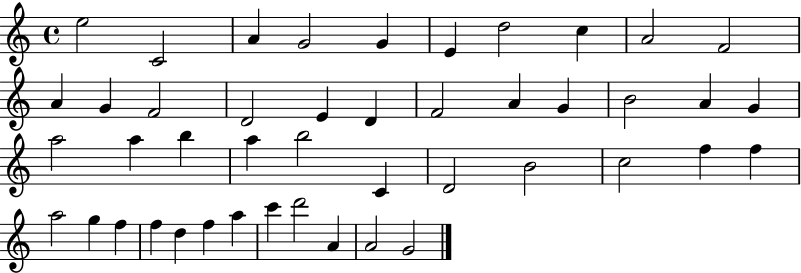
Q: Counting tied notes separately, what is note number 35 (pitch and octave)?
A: G5